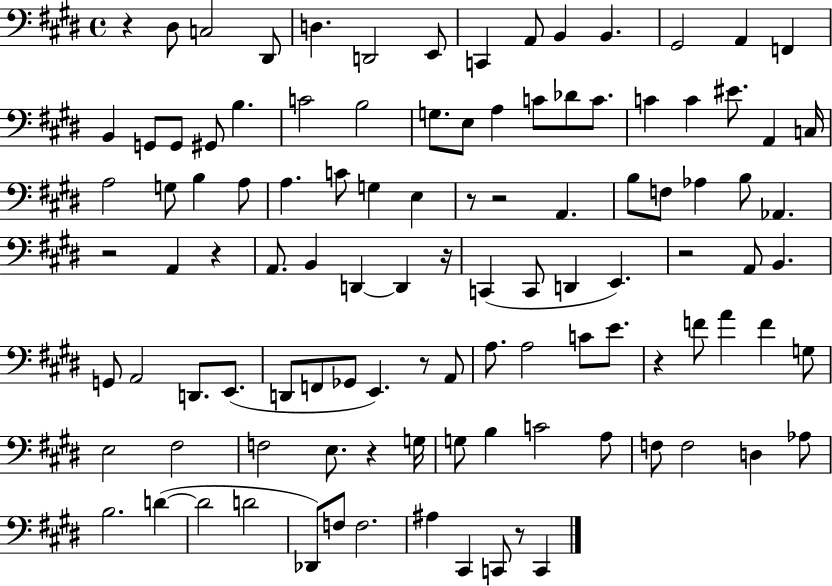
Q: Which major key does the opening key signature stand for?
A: E major